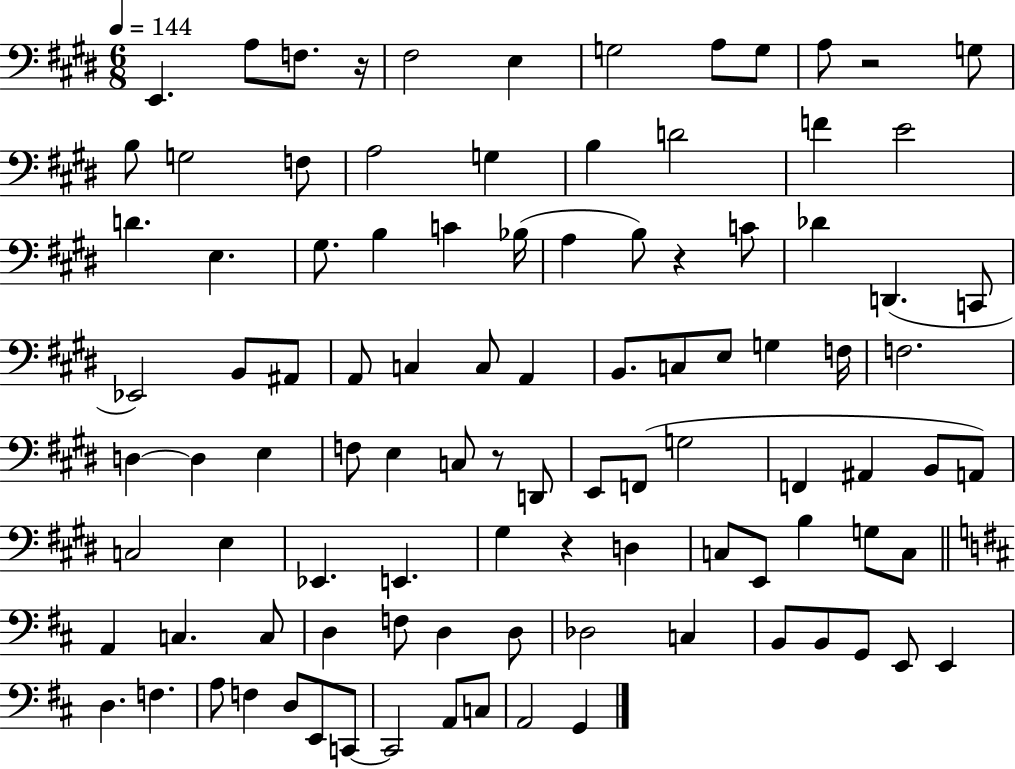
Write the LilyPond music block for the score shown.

{
  \clef bass
  \numericTimeSignature
  \time 6/8
  \key e \major
  \tempo 4 = 144
  e,4. a8 f8. r16 | fis2 e4 | g2 a8 g8 | a8 r2 g8 | \break b8 g2 f8 | a2 g4 | b4 d'2 | f'4 e'2 | \break d'4. e4. | gis8. b4 c'4 bes16( | a4 b8) r4 c'8 | des'4 d,4.( c,8 | \break ees,2) b,8 ais,8 | a,8 c4 c8 a,4 | b,8. c8 e8 g4 f16 | f2. | \break d4~ d4 e4 | f8 e4 c8 r8 d,8 | e,8 f,8( g2 | f,4 ais,4 b,8 a,8) | \break c2 e4 | ees,4. e,4. | gis4 r4 d4 | c8 e,8 b4 g8 c8 | \break \bar "||" \break \key d \major a,4 c4. c8 | d4 f8 d4 d8 | des2 c4 | b,8 b,8 g,8 e,8 e,4 | \break d4. f4. | a8 f4 d8 e,8 c,8~ | c,2 a,8 c8 | a,2 g,4 | \break \bar "|."
}